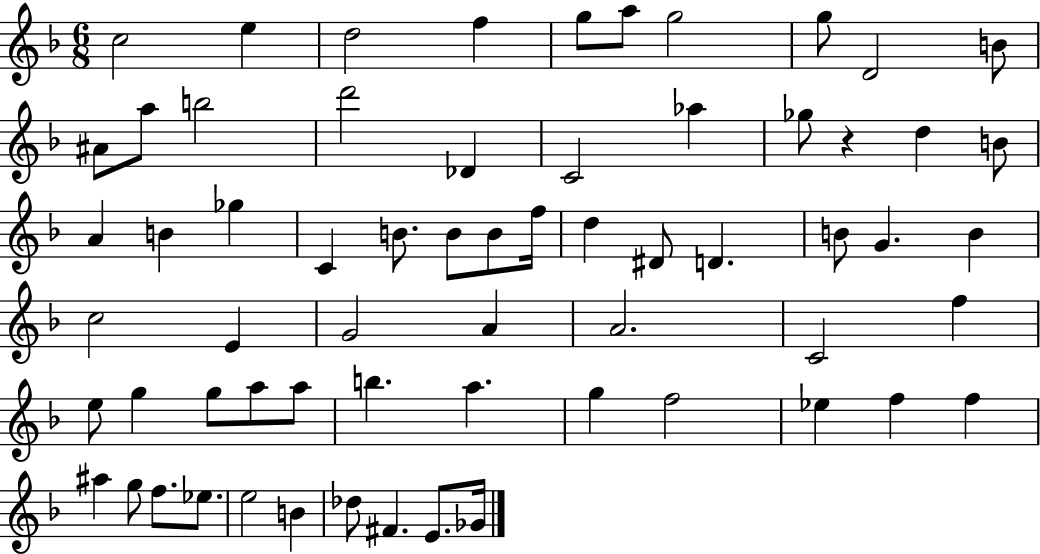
C5/h E5/q D5/h F5/q G5/e A5/e G5/h G5/e D4/h B4/e A#4/e A5/e B5/h D6/h Db4/q C4/h Ab5/q Gb5/e R/q D5/q B4/e A4/q B4/q Gb5/q C4/q B4/e. B4/e B4/e F5/s D5/q D#4/e D4/q. B4/e G4/q. B4/q C5/h E4/q G4/h A4/q A4/h. C4/h F5/q E5/e G5/q G5/e A5/e A5/e B5/q. A5/q. G5/q F5/h Eb5/q F5/q F5/q A#5/q G5/e F5/e. Eb5/e. E5/h B4/q Db5/e F#4/q. E4/e. Gb4/s